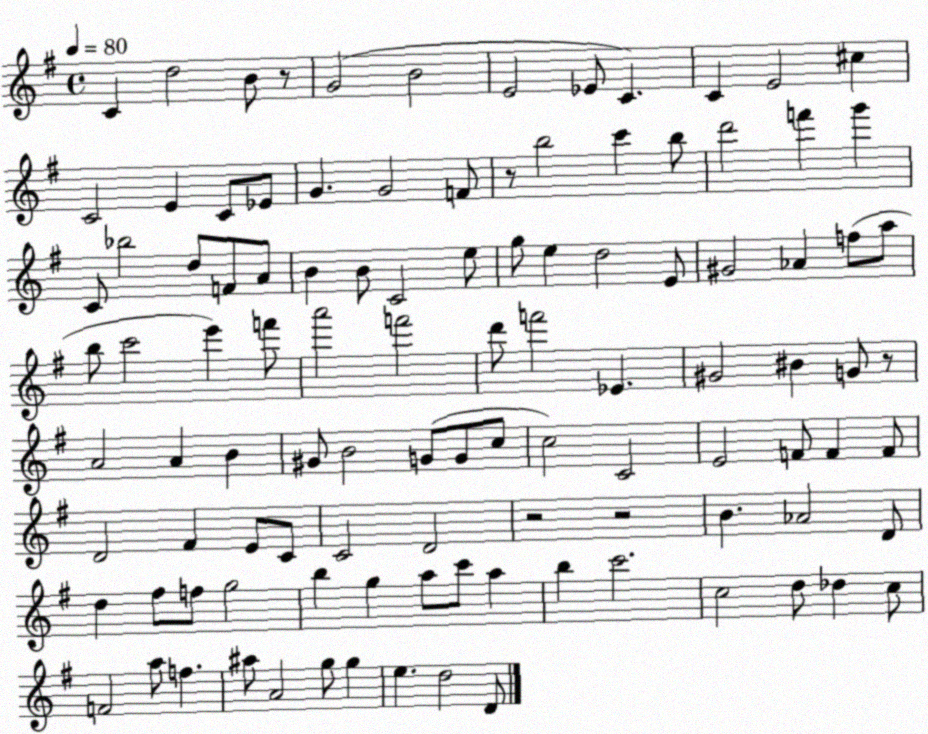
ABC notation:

X:1
T:
M:C
L:1/8
Q:1/4=80
K:G
C2 d4 B z | (G4 B4 | E4 _E C3) | C2 E4 ^c2 |
C4 E2 C _E | G3 G4 =F | z b4 c'2 b | d'4 =f'2 g'2 |
C _b4 d =F A | B2 B C4 e | g e2 d4 E | ^G4 _A2 (=f =a |
b c'4 e'2) =f' | a'4 =f'4 | d' =f'4 _E3 | ^G4 ^B2 =G z |
A4 A2 B2 | ^G B4 (=G =G c | c4) C4 | E4 =F =F2 =F |
D4 F2 E C | C4 D4 | z4 z4 | B3 _A4 D |
d2 f =f g4 | b2 g2 a c' a2 | b2 c'6 | c4 d _d2 c |
=F4 a =f3 | ^a =A4 g g2 | e3 d4 D |]